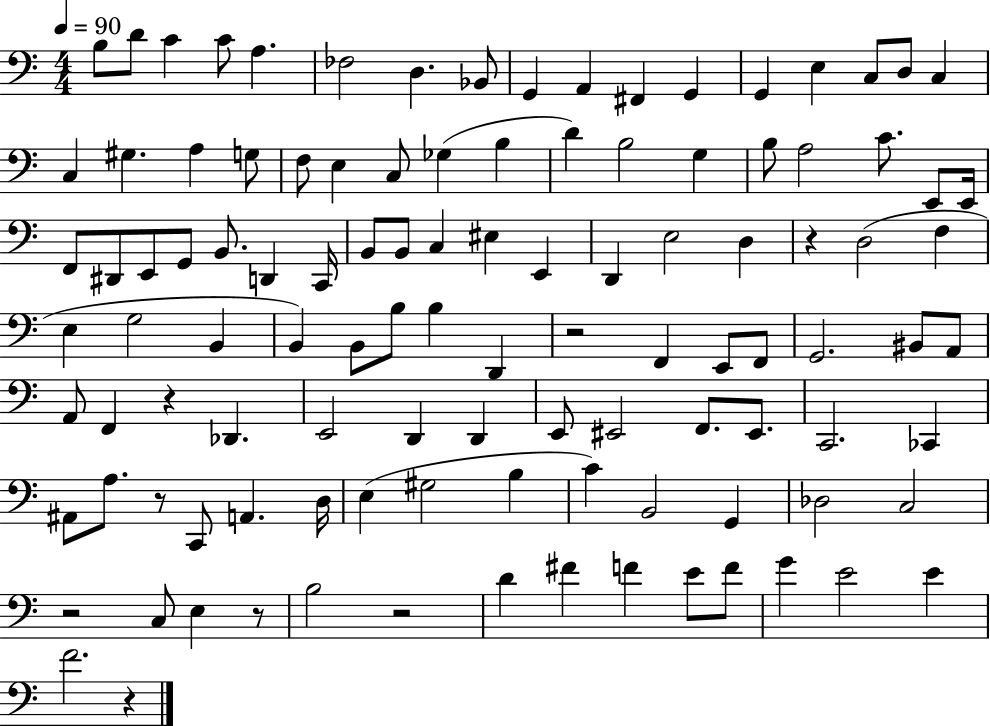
B3/e D4/e C4/q C4/e A3/q. Fb3/h D3/q. Bb2/e G2/q A2/q F#2/q G2/q G2/q E3/q C3/e D3/e C3/q C3/q G#3/q. A3/q G3/e F3/e E3/q C3/e Gb3/q B3/q D4/q B3/h G3/q B3/e A3/h C4/e. E2/e E2/s F2/e D#2/e E2/e G2/e B2/e. D2/q C2/s B2/e B2/e C3/q E#3/q E2/q D2/q E3/h D3/q R/q D3/h F3/q E3/q G3/h B2/q B2/q B2/e B3/e B3/q D2/q R/h F2/q E2/e F2/e G2/h. B#2/e A2/e A2/e F2/q R/q Db2/q. E2/h D2/q D2/q E2/e E#2/h F2/e. E#2/e. C2/h. Cb2/q A#2/e A3/e. R/e C2/e A2/q. D3/s E3/q G#3/h B3/q C4/q B2/h G2/q Db3/h C3/h R/h C3/e E3/q R/e B3/h R/h D4/q F#4/q F4/q E4/e F4/e G4/q E4/h E4/q F4/h. R/q